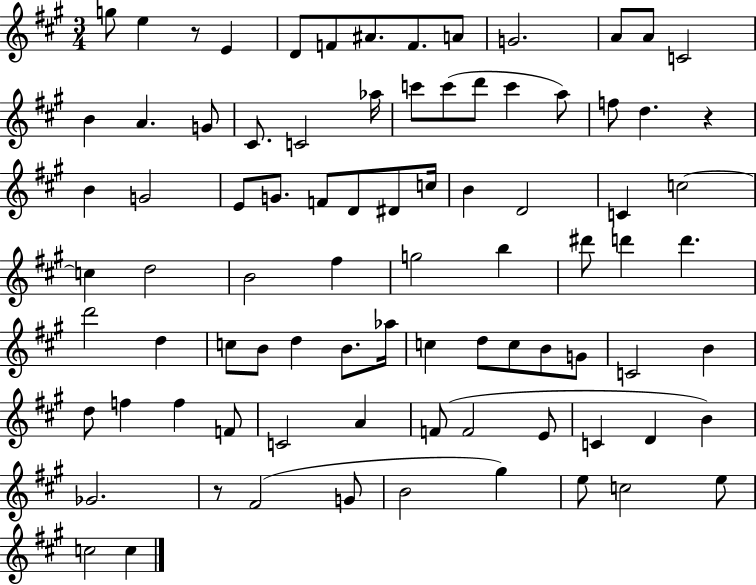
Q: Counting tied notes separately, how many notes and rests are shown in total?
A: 85